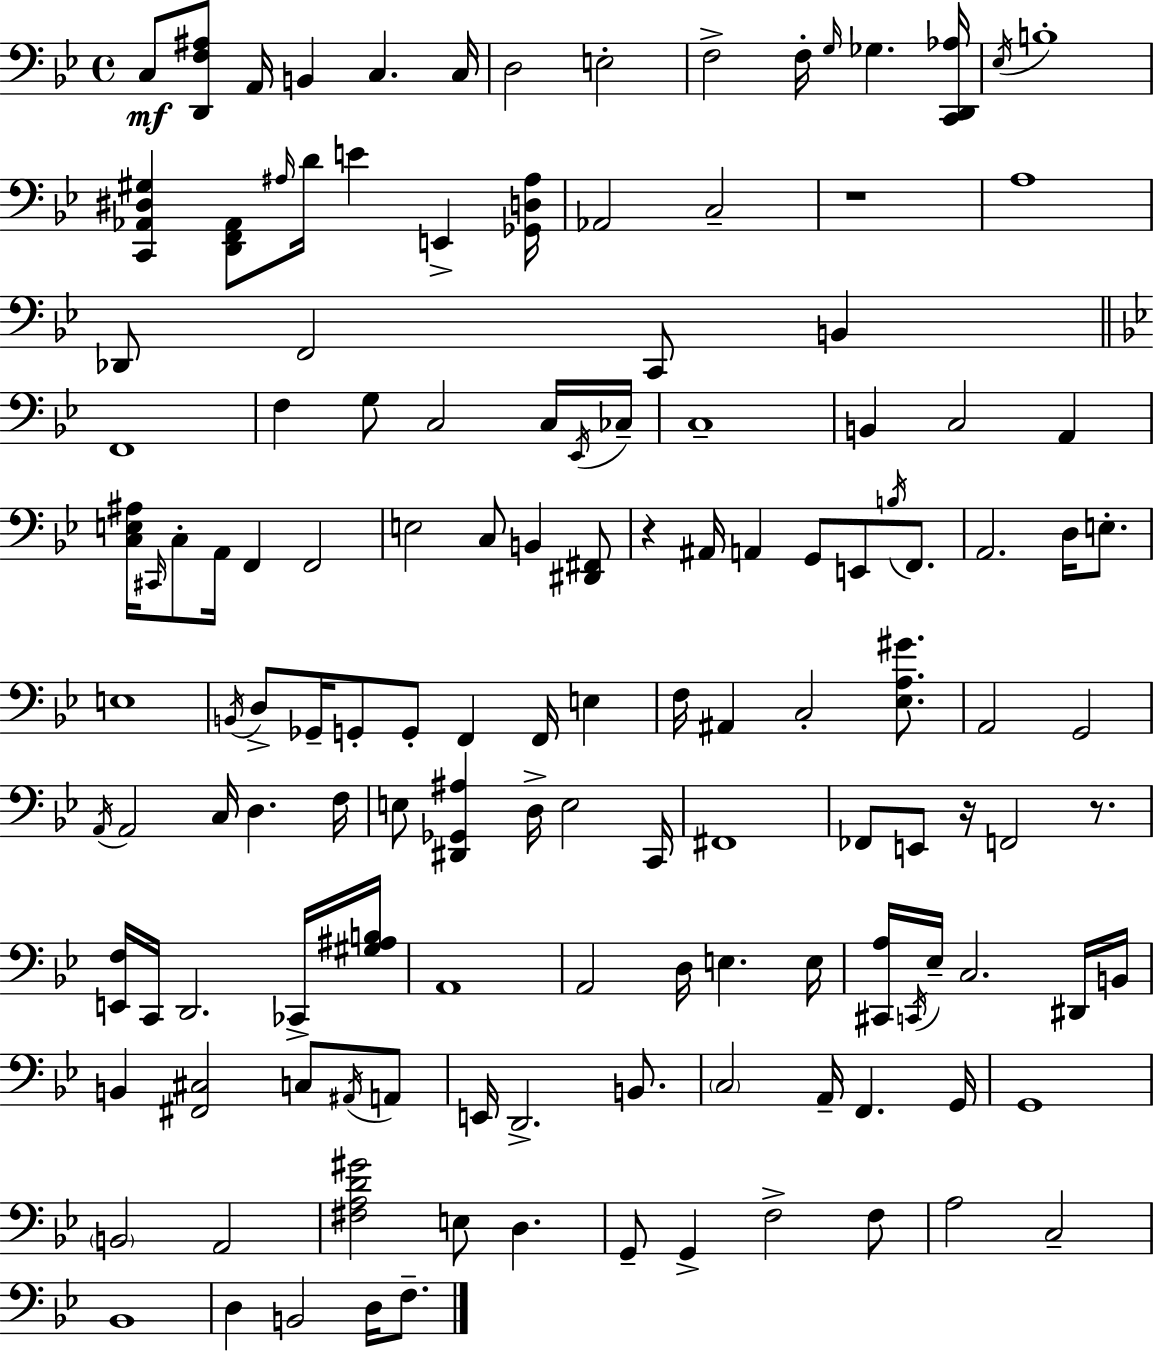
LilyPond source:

{
  \clef bass
  \time 4/4
  \defaultTimeSignature
  \key bes \major
  c8\mf <d, f ais>8 a,16 b,4 c4. c16 | d2 e2-. | f2-> f16-. \grace { g16 } ges4. <c, d, aes>16 | \acciaccatura { ees16 } b1-. | \break <c, aes, dis gis>4 <d, f, aes,>8 \grace { ais16 } d'16 e'4 e,4-> <ges, d ais>16 | aes,2 c2-- | r1 | a1 | \break des,8 f,2 c,8 b,4 | \bar "||" \break \key bes \major f,1 | f4 g8 c2 c16 \acciaccatura { ees,16 } ces16-- | c1-- | b,4 c2 a,4 | \break <c e ais>16 \grace { cis,16 } c8-. a,16 f,4 f,2 | e2 c8 b,4 <dis, fis,>8 | r4 ais,16 a,4 g,8 e,8 \acciaccatura { b16 } f,8. | a,2. d16 e8.-. | \break e1 | \acciaccatura { b,16 } d8-> ges,16-- g,8-. g,8-. f,4 f,16 e4 | f16 ais,4 c2-. <ees a gis'>8. | a,2 g,2 | \break \acciaccatura { a,16 } a,2 c16 d4. f16 | e8 <dis, ges, ais>4 d16-> e2 c,16 | fis,1 | fes,8 e,8 r16 f,2 r8. | \break <e, f>16 c,16 d,2. ces,16-> <gis ais b>16 | a,1 | a,2 d16 e4. e16 | <cis, a>16 \acciaccatura { c,16 } ees16-- c2. dis,16 b,16 | \break b,4 <fis, cis>2 c8 \acciaccatura { ais,16 } a,8 | e,16 d,2.-> b,8. | \parenthesize c2 a,16-- f,4. g,16 | g,1 | \break \parenthesize b,2 a,2 | <fis a d' gis'>2 e8 d4. | g,8-- g,4-> f2-> f8 | a2 c2-- | \break bes,1 | d4 b,2 d16 f8.-- | \bar "|."
}